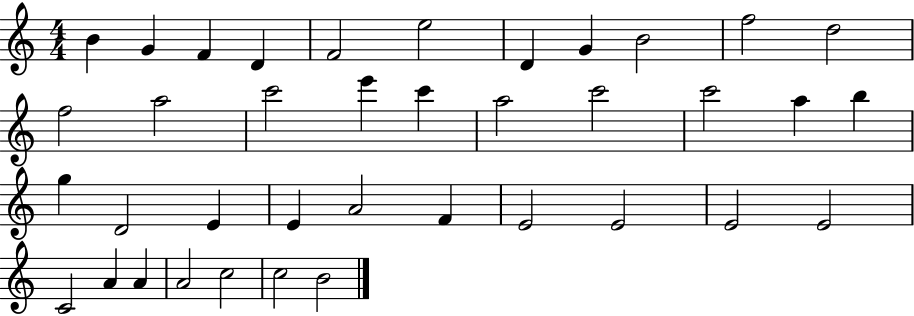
{
  \clef treble
  \numericTimeSignature
  \time 4/4
  \key c \major
  b'4 g'4 f'4 d'4 | f'2 e''2 | d'4 g'4 b'2 | f''2 d''2 | \break f''2 a''2 | c'''2 e'''4 c'''4 | a''2 c'''2 | c'''2 a''4 b''4 | \break g''4 d'2 e'4 | e'4 a'2 f'4 | e'2 e'2 | e'2 e'2 | \break c'2 a'4 a'4 | a'2 c''2 | c''2 b'2 | \bar "|."
}